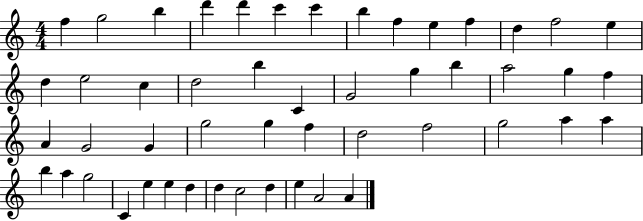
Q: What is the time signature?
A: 4/4